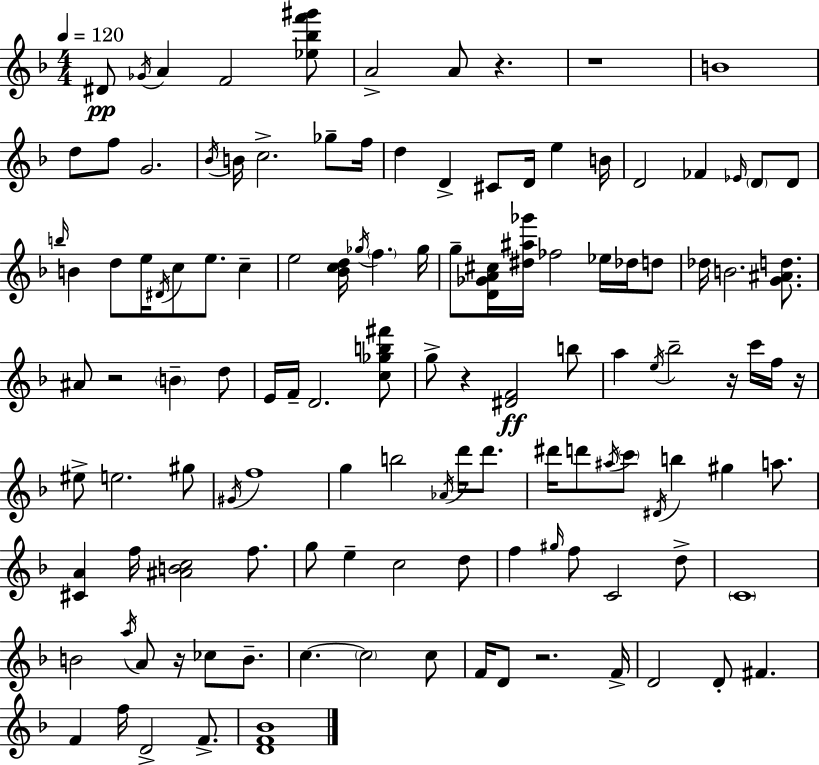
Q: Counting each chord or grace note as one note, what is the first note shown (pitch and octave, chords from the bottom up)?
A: D#4